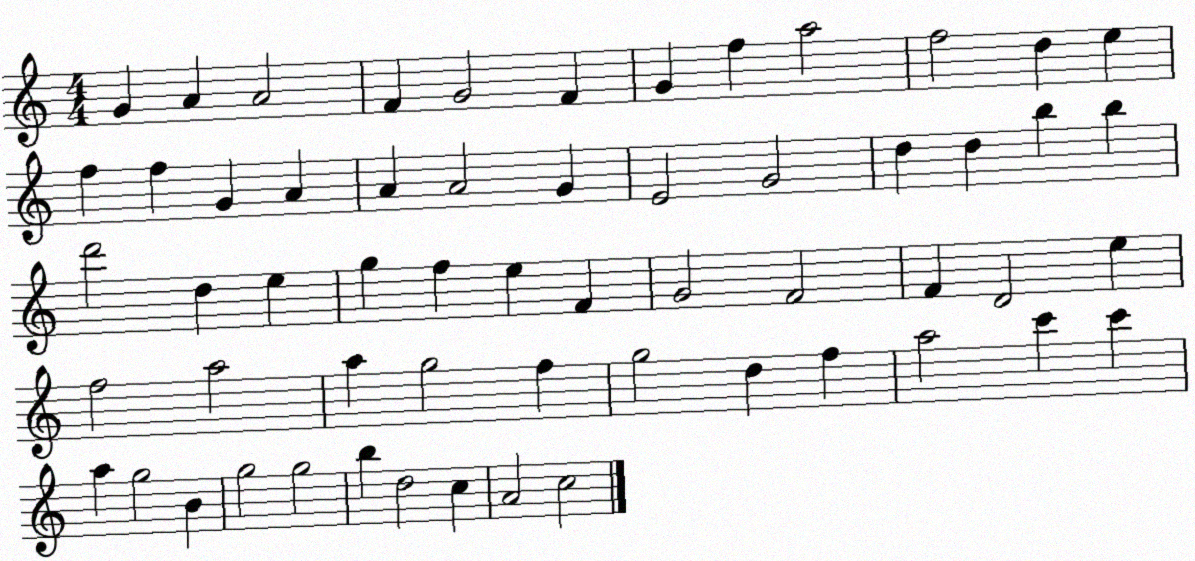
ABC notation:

X:1
T:
M:4/4
L:1/8
K:C
G2 A2 A4 | F2 G4 F2 | G2 f2 a4 | f4 d2 e2 |
f2 f2 G2 A2 | A2 A4 G2 | E4 G4 | d2 d2 b2 b2 |
d'4 d2 e2 | g2 f2 e2 F2 | G4 F4 | F2 D4 e2 |
f4 a4 | a2 g4 f2 | g4 d2 f2 | a4 c'2 c'2 |
a2 g4 B2 | g4 g4 | b2 d4 c2 | A4 c4 |]